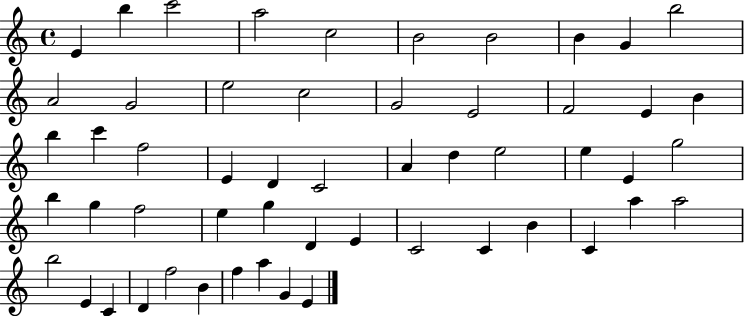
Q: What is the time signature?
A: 4/4